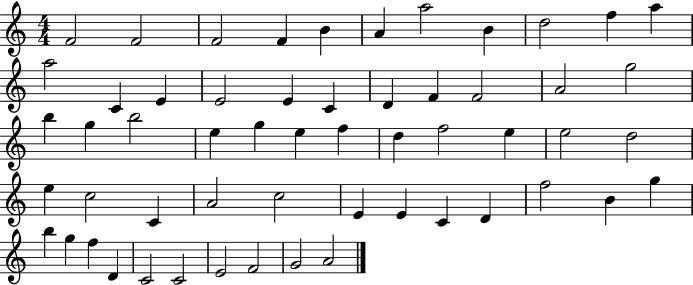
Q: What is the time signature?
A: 4/4